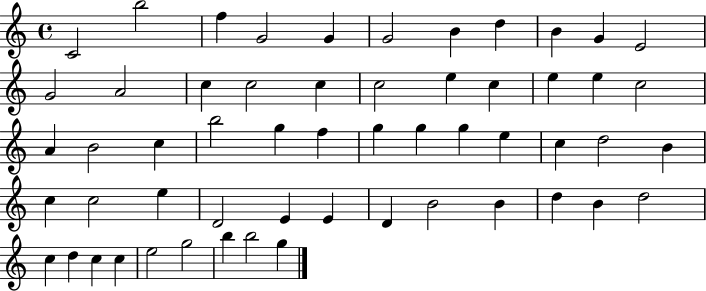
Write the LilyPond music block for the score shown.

{
  \clef treble
  \time 4/4
  \defaultTimeSignature
  \key c \major
  c'2 b''2 | f''4 g'2 g'4 | g'2 b'4 d''4 | b'4 g'4 e'2 | \break g'2 a'2 | c''4 c''2 c''4 | c''2 e''4 c''4 | e''4 e''4 c''2 | \break a'4 b'2 c''4 | b''2 g''4 f''4 | g''4 g''4 g''4 e''4 | c''4 d''2 b'4 | \break c''4 c''2 e''4 | d'2 e'4 e'4 | d'4 b'2 b'4 | d''4 b'4 d''2 | \break c''4 d''4 c''4 c''4 | e''2 g''2 | b''4 b''2 g''4 | \bar "|."
}